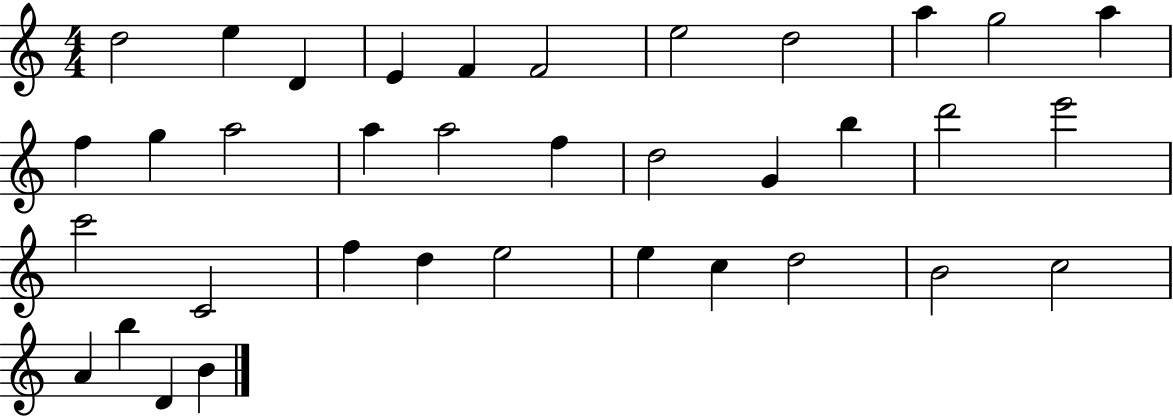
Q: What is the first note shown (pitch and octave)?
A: D5